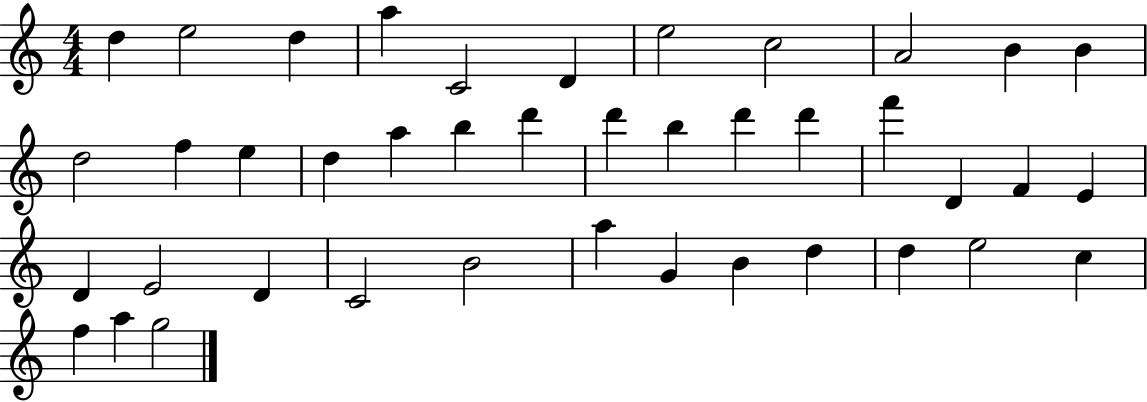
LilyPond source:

{
  \clef treble
  \numericTimeSignature
  \time 4/4
  \key c \major
  d''4 e''2 d''4 | a''4 c'2 d'4 | e''2 c''2 | a'2 b'4 b'4 | \break d''2 f''4 e''4 | d''4 a''4 b''4 d'''4 | d'''4 b''4 d'''4 d'''4 | f'''4 d'4 f'4 e'4 | \break d'4 e'2 d'4 | c'2 b'2 | a''4 g'4 b'4 d''4 | d''4 e''2 c''4 | \break f''4 a''4 g''2 | \bar "|."
}